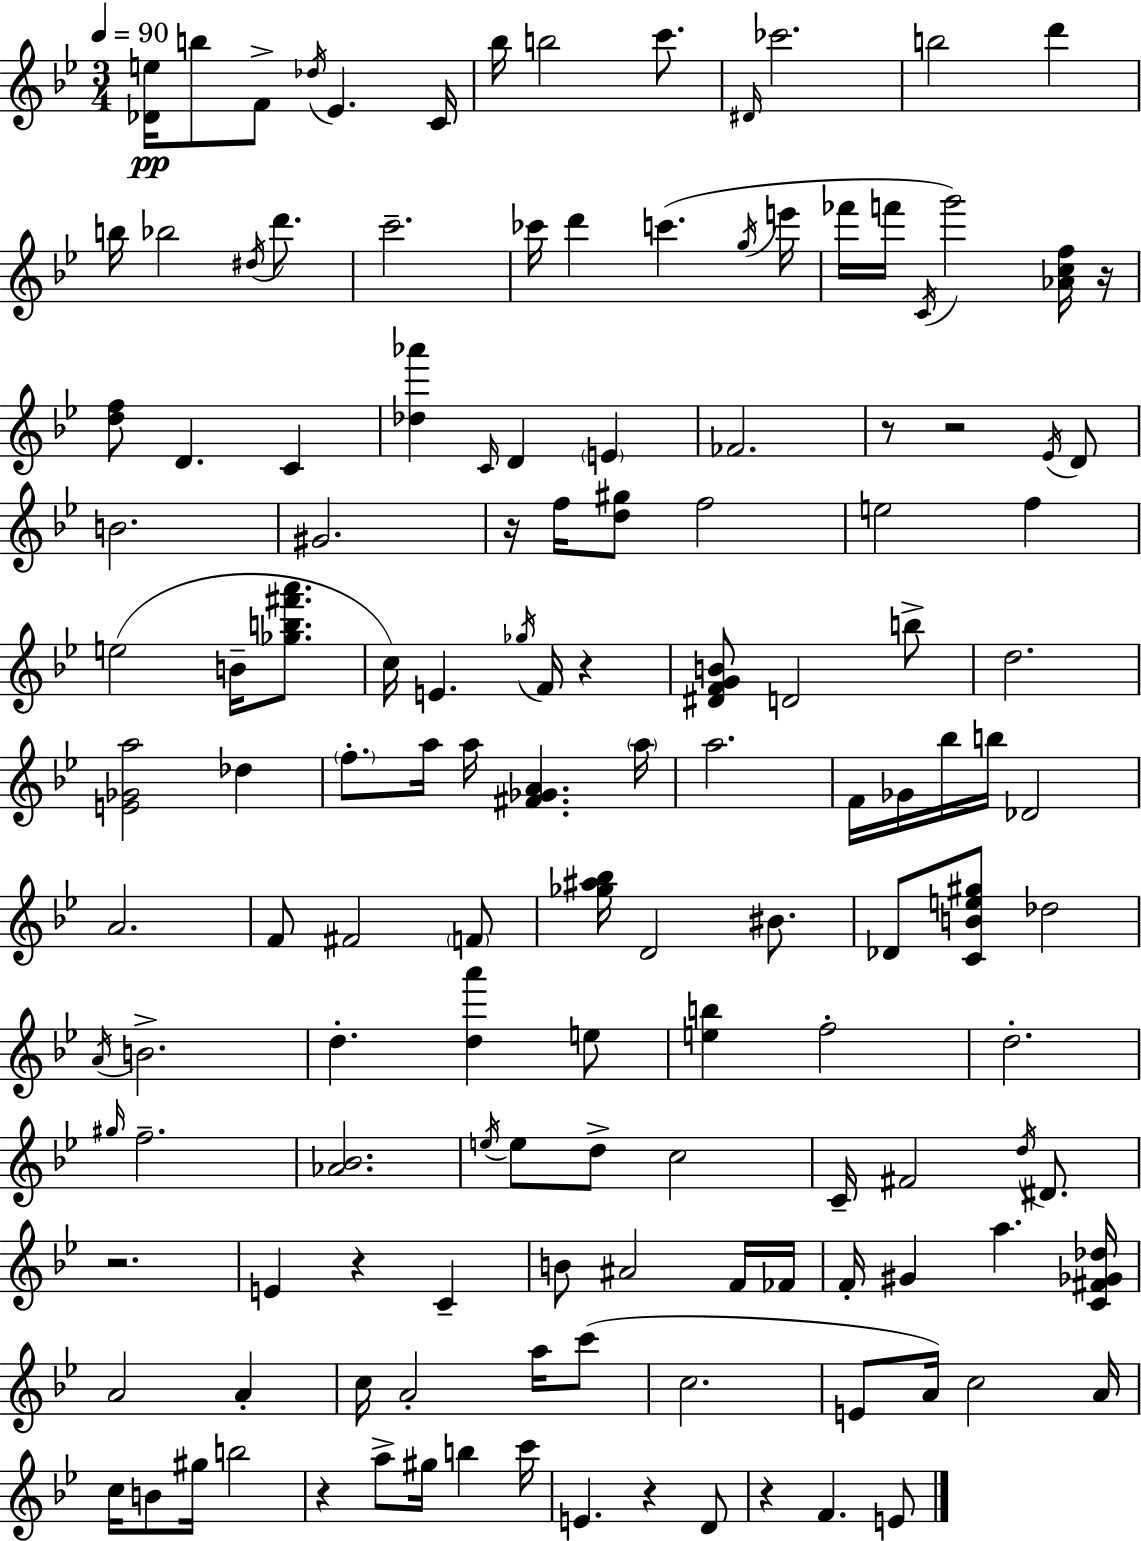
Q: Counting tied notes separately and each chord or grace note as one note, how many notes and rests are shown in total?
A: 141